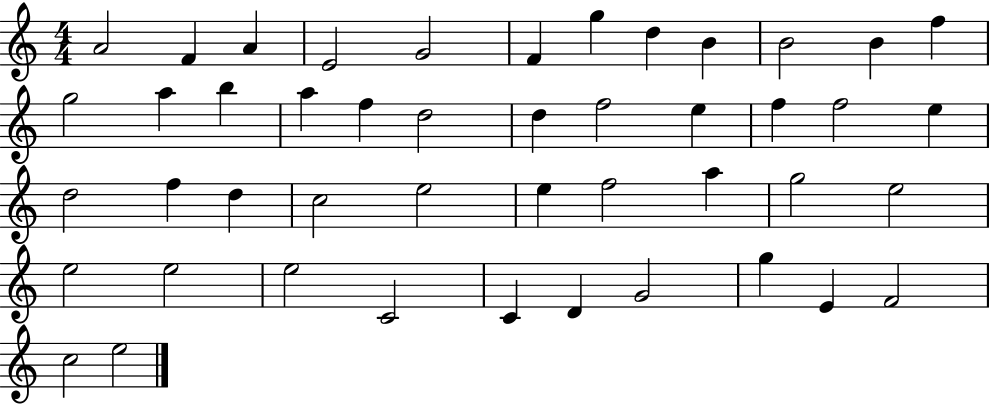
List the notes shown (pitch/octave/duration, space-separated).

A4/h F4/q A4/q E4/h G4/h F4/q G5/q D5/q B4/q B4/h B4/q F5/q G5/h A5/q B5/q A5/q F5/q D5/h D5/q F5/h E5/q F5/q F5/h E5/q D5/h F5/q D5/q C5/h E5/h E5/q F5/h A5/q G5/h E5/h E5/h E5/h E5/h C4/h C4/q D4/q G4/h G5/q E4/q F4/h C5/h E5/h